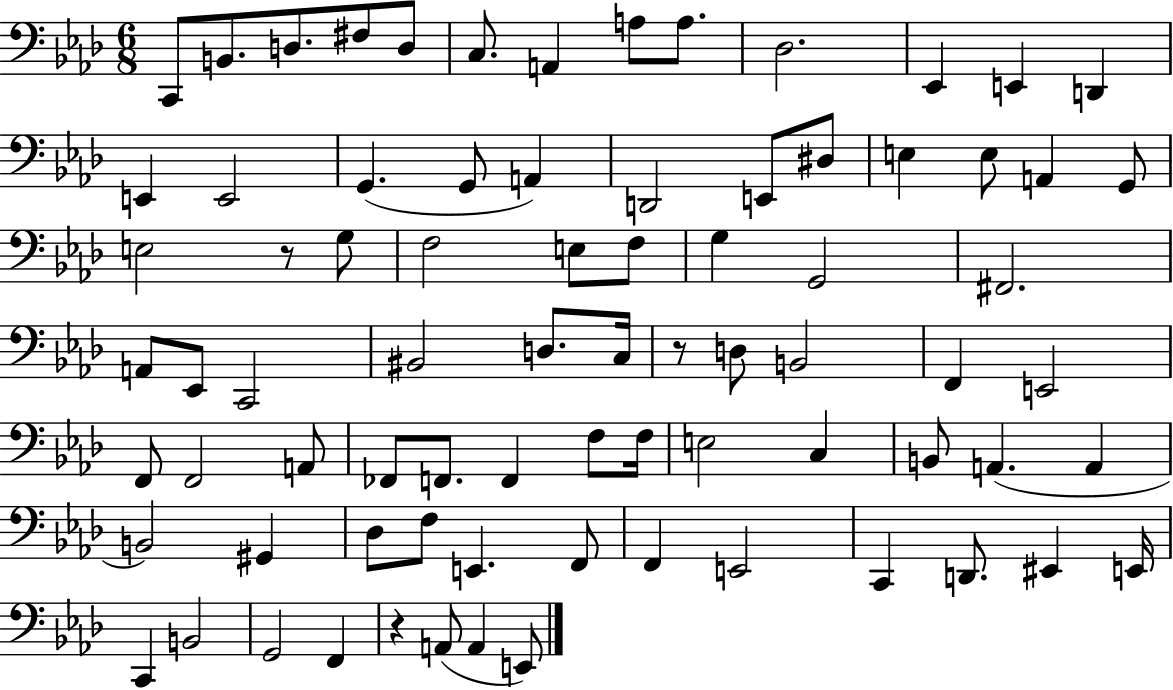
{
  \clef bass
  \numericTimeSignature
  \time 6/8
  \key aes \major
  c,8 b,8. d8. fis8 d8 | c8. a,4 a8 a8. | des2. | ees,4 e,4 d,4 | \break e,4 e,2 | g,4.( g,8 a,4) | d,2 e,8 dis8 | e4 e8 a,4 g,8 | \break e2 r8 g8 | f2 e8 f8 | g4 g,2 | fis,2. | \break a,8 ees,8 c,2 | bis,2 d8. c16 | r8 d8 b,2 | f,4 e,2 | \break f,8 f,2 a,8 | fes,8 f,8. f,4 f8 f16 | e2 c4 | b,8 a,4.( a,4 | \break b,2) gis,4 | des8 f8 e,4. f,8 | f,4 e,2 | c,4 d,8. eis,4 e,16 | \break c,4 b,2 | g,2 f,4 | r4 a,8( a,4 e,8) | \bar "|."
}